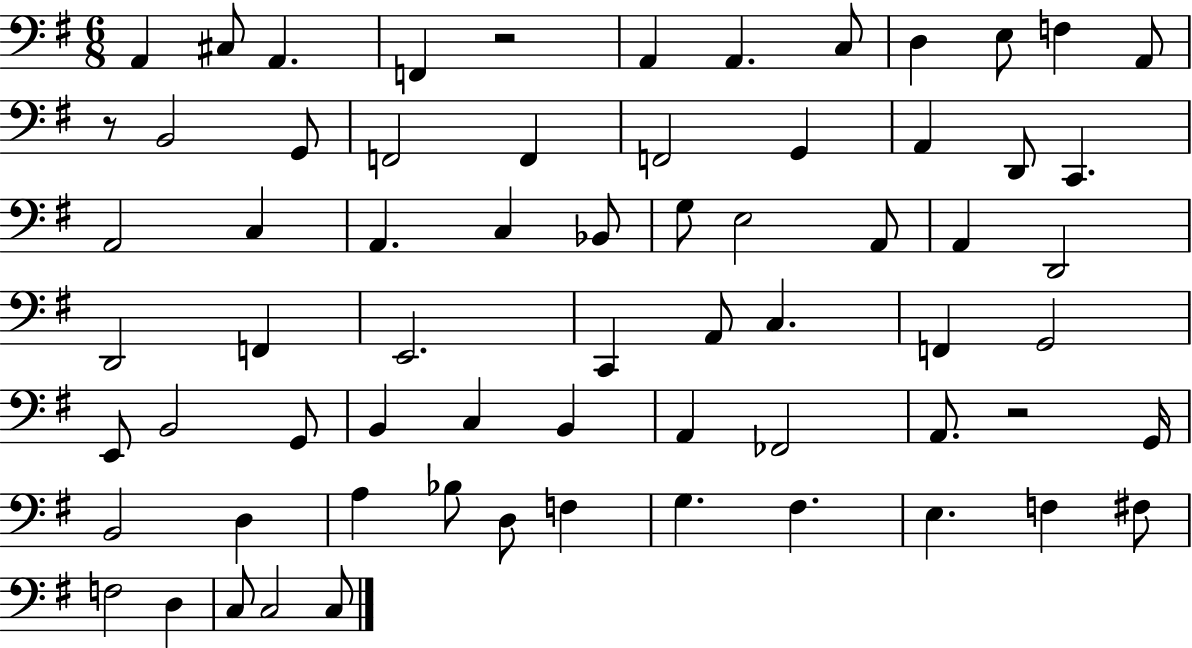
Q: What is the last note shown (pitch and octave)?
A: C3